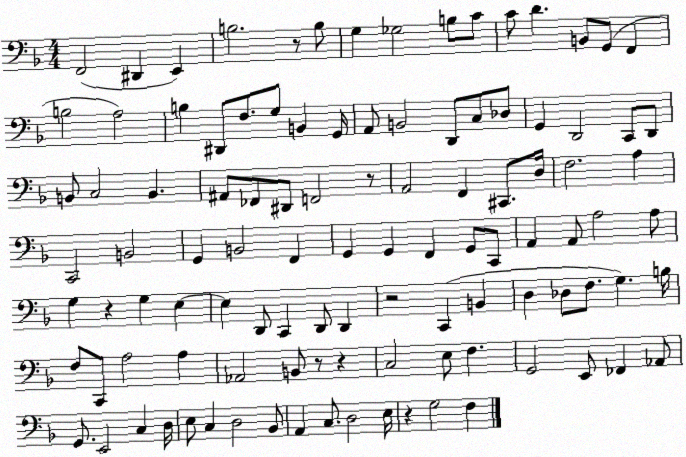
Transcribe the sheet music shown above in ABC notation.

X:1
T:
M:4/4
L:1/8
K:F clef=bass
(F,,4 ^D,,2 E,,2) | =B,6 z =B, | G,2 _G,4 =B, C | C D3 =B,, (G,, F,,2 |
=B,4 A,4) | =B,2 ^D,, F,3/2 G, =B,,2 G,,/2 | A,, =B,,4 D,, C, _D, | G,,2 D,,4 C,, D,, |
=B,, C,4 =B,,3 | ^A,, _F,, ^D,, =F,,4 z | A,,4 F,,2 ^C,,3/2 D,/2 | F,6 A,2 |
C,,4 =B,,4 | G,,2 =B,,4 F,,2 | G,,2 G,,2 F,,2 G,, C,, | A,,2 A,, A,4 A, |
G,2 z2 G,2 E,2- | E,2 D,, C,,2 D,, D,,2 | z4 (C,,2 =B,,2 | D,2 _D, F,3/2 G,3) =B,/2 |
F, C,, A,4 A,2 | _A,,4 =B,, z z2 | C,4 E, F,3 | G,,4 E,, _F,,2 _A,, |
G,,3/2 E,,4 C,2 D,/2 | E, C,2 D,4 B,, | A,,2 C,3/2 D,4 E,/2 | z2 G,4 F,2 |]